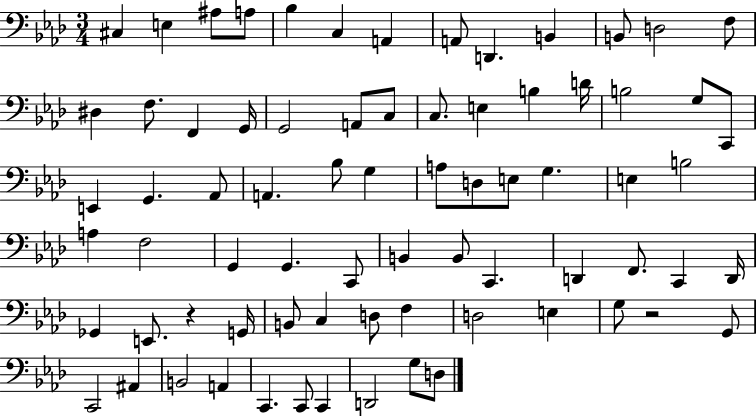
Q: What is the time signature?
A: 3/4